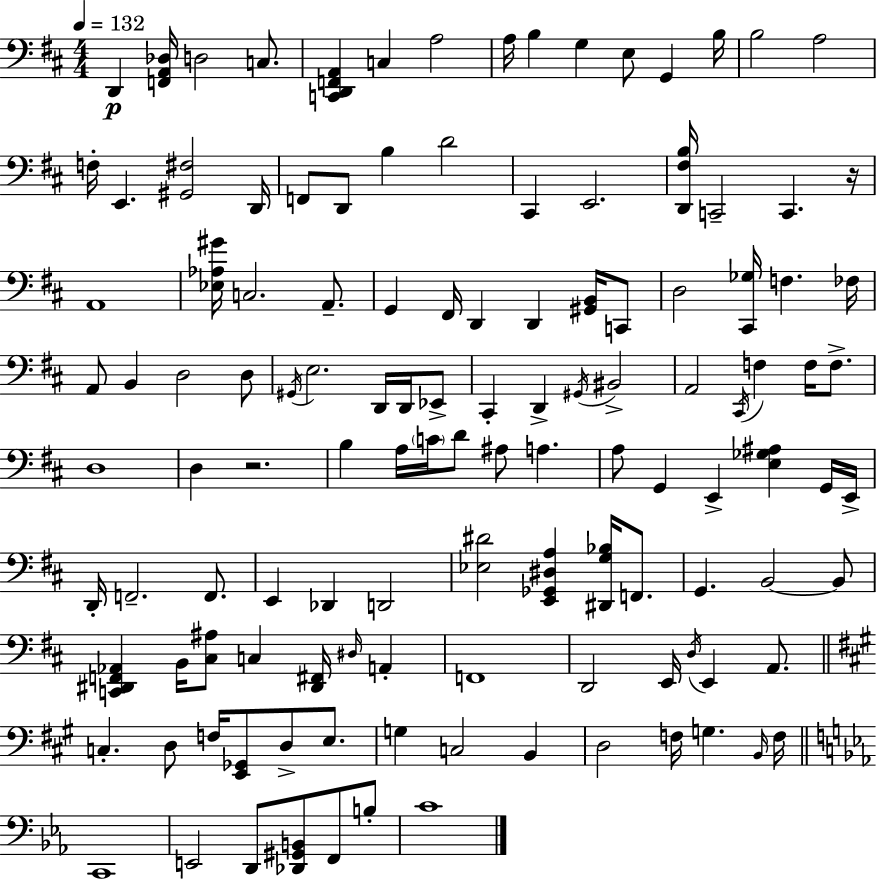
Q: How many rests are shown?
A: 2